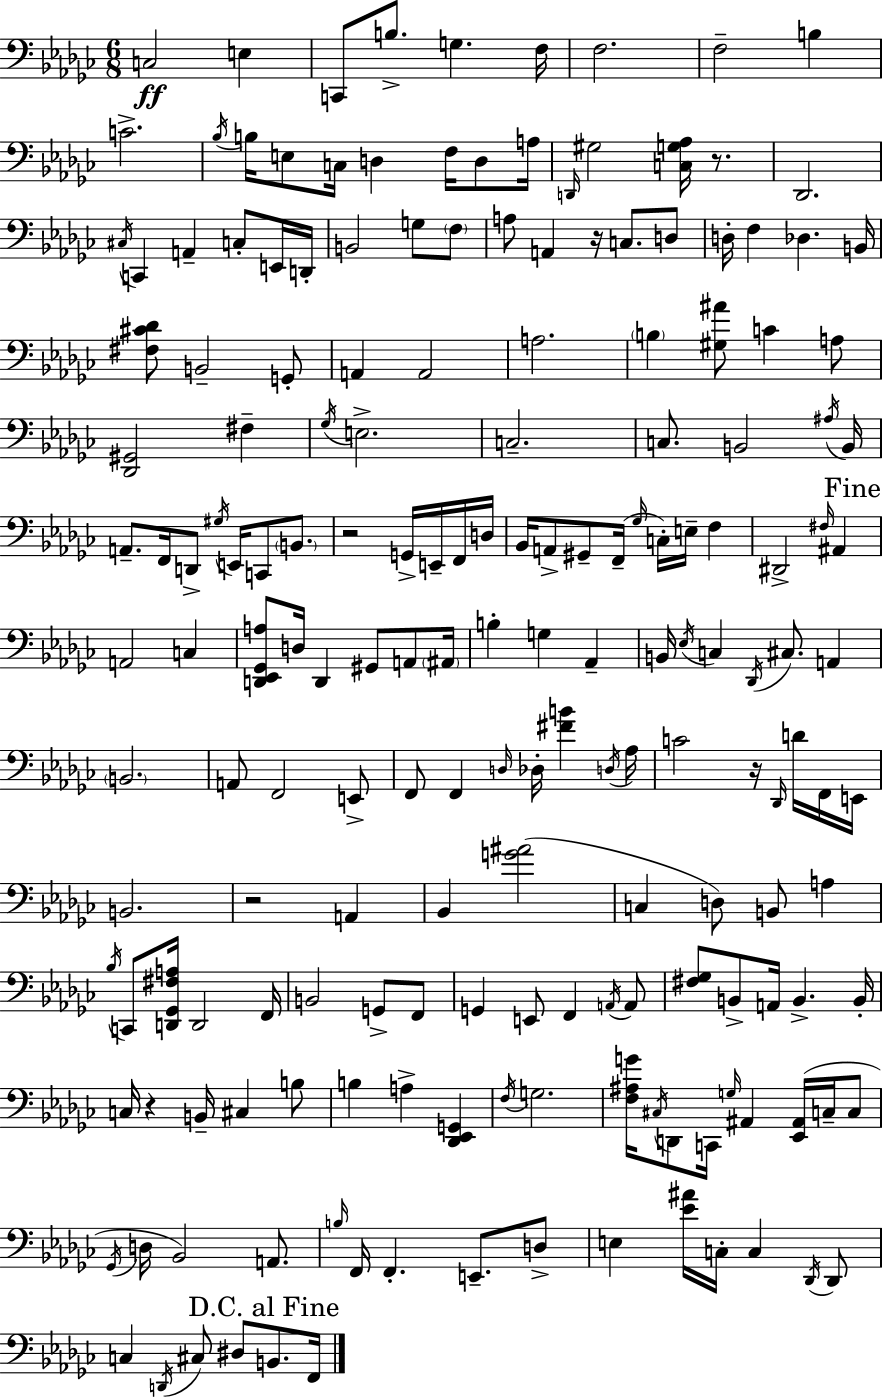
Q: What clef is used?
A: bass